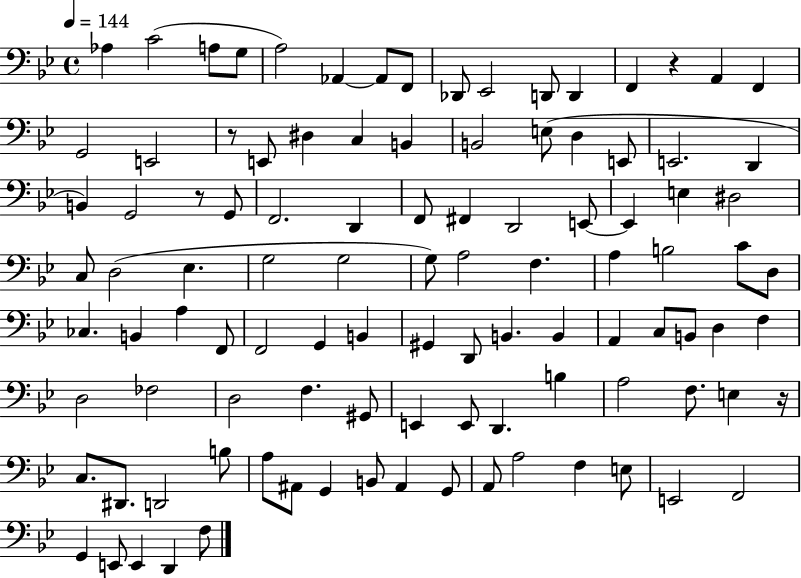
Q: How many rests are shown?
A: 4